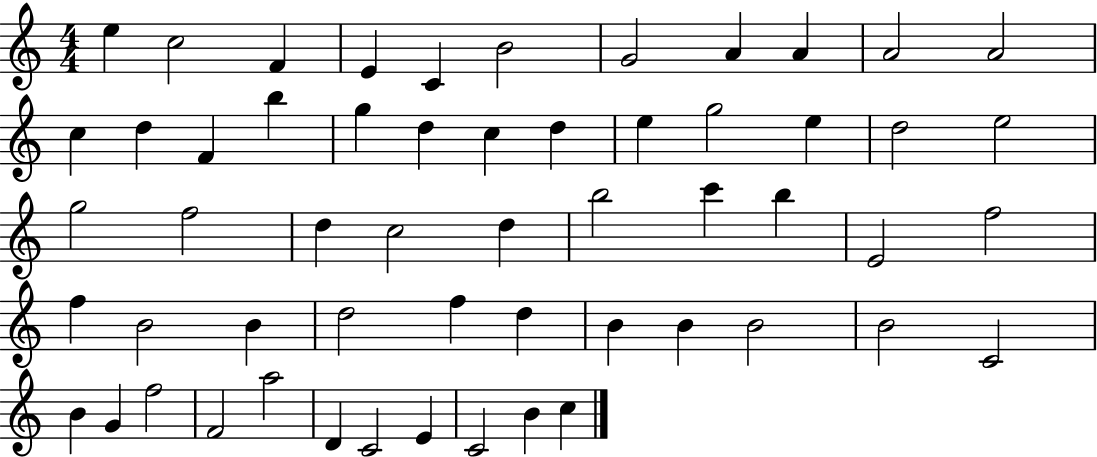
{
  \clef treble
  \numericTimeSignature
  \time 4/4
  \key c \major
  e''4 c''2 f'4 | e'4 c'4 b'2 | g'2 a'4 a'4 | a'2 a'2 | \break c''4 d''4 f'4 b''4 | g''4 d''4 c''4 d''4 | e''4 g''2 e''4 | d''2 e''2 | \break g''2 f''2 | d''4 c''2 d''4 | b''2 c'''4 b''4 | e'2 f''2 | \break f''4 b'2 b'4 | d''2 f''4 d''4 | b'4 b'4 b'2 | b'2 c'2 | \break b'4 g'4 f''2 | f'2 a''2 | d'4 c'2 e'4 | c'2 b'4 c''4 | \break \bar "|."
}